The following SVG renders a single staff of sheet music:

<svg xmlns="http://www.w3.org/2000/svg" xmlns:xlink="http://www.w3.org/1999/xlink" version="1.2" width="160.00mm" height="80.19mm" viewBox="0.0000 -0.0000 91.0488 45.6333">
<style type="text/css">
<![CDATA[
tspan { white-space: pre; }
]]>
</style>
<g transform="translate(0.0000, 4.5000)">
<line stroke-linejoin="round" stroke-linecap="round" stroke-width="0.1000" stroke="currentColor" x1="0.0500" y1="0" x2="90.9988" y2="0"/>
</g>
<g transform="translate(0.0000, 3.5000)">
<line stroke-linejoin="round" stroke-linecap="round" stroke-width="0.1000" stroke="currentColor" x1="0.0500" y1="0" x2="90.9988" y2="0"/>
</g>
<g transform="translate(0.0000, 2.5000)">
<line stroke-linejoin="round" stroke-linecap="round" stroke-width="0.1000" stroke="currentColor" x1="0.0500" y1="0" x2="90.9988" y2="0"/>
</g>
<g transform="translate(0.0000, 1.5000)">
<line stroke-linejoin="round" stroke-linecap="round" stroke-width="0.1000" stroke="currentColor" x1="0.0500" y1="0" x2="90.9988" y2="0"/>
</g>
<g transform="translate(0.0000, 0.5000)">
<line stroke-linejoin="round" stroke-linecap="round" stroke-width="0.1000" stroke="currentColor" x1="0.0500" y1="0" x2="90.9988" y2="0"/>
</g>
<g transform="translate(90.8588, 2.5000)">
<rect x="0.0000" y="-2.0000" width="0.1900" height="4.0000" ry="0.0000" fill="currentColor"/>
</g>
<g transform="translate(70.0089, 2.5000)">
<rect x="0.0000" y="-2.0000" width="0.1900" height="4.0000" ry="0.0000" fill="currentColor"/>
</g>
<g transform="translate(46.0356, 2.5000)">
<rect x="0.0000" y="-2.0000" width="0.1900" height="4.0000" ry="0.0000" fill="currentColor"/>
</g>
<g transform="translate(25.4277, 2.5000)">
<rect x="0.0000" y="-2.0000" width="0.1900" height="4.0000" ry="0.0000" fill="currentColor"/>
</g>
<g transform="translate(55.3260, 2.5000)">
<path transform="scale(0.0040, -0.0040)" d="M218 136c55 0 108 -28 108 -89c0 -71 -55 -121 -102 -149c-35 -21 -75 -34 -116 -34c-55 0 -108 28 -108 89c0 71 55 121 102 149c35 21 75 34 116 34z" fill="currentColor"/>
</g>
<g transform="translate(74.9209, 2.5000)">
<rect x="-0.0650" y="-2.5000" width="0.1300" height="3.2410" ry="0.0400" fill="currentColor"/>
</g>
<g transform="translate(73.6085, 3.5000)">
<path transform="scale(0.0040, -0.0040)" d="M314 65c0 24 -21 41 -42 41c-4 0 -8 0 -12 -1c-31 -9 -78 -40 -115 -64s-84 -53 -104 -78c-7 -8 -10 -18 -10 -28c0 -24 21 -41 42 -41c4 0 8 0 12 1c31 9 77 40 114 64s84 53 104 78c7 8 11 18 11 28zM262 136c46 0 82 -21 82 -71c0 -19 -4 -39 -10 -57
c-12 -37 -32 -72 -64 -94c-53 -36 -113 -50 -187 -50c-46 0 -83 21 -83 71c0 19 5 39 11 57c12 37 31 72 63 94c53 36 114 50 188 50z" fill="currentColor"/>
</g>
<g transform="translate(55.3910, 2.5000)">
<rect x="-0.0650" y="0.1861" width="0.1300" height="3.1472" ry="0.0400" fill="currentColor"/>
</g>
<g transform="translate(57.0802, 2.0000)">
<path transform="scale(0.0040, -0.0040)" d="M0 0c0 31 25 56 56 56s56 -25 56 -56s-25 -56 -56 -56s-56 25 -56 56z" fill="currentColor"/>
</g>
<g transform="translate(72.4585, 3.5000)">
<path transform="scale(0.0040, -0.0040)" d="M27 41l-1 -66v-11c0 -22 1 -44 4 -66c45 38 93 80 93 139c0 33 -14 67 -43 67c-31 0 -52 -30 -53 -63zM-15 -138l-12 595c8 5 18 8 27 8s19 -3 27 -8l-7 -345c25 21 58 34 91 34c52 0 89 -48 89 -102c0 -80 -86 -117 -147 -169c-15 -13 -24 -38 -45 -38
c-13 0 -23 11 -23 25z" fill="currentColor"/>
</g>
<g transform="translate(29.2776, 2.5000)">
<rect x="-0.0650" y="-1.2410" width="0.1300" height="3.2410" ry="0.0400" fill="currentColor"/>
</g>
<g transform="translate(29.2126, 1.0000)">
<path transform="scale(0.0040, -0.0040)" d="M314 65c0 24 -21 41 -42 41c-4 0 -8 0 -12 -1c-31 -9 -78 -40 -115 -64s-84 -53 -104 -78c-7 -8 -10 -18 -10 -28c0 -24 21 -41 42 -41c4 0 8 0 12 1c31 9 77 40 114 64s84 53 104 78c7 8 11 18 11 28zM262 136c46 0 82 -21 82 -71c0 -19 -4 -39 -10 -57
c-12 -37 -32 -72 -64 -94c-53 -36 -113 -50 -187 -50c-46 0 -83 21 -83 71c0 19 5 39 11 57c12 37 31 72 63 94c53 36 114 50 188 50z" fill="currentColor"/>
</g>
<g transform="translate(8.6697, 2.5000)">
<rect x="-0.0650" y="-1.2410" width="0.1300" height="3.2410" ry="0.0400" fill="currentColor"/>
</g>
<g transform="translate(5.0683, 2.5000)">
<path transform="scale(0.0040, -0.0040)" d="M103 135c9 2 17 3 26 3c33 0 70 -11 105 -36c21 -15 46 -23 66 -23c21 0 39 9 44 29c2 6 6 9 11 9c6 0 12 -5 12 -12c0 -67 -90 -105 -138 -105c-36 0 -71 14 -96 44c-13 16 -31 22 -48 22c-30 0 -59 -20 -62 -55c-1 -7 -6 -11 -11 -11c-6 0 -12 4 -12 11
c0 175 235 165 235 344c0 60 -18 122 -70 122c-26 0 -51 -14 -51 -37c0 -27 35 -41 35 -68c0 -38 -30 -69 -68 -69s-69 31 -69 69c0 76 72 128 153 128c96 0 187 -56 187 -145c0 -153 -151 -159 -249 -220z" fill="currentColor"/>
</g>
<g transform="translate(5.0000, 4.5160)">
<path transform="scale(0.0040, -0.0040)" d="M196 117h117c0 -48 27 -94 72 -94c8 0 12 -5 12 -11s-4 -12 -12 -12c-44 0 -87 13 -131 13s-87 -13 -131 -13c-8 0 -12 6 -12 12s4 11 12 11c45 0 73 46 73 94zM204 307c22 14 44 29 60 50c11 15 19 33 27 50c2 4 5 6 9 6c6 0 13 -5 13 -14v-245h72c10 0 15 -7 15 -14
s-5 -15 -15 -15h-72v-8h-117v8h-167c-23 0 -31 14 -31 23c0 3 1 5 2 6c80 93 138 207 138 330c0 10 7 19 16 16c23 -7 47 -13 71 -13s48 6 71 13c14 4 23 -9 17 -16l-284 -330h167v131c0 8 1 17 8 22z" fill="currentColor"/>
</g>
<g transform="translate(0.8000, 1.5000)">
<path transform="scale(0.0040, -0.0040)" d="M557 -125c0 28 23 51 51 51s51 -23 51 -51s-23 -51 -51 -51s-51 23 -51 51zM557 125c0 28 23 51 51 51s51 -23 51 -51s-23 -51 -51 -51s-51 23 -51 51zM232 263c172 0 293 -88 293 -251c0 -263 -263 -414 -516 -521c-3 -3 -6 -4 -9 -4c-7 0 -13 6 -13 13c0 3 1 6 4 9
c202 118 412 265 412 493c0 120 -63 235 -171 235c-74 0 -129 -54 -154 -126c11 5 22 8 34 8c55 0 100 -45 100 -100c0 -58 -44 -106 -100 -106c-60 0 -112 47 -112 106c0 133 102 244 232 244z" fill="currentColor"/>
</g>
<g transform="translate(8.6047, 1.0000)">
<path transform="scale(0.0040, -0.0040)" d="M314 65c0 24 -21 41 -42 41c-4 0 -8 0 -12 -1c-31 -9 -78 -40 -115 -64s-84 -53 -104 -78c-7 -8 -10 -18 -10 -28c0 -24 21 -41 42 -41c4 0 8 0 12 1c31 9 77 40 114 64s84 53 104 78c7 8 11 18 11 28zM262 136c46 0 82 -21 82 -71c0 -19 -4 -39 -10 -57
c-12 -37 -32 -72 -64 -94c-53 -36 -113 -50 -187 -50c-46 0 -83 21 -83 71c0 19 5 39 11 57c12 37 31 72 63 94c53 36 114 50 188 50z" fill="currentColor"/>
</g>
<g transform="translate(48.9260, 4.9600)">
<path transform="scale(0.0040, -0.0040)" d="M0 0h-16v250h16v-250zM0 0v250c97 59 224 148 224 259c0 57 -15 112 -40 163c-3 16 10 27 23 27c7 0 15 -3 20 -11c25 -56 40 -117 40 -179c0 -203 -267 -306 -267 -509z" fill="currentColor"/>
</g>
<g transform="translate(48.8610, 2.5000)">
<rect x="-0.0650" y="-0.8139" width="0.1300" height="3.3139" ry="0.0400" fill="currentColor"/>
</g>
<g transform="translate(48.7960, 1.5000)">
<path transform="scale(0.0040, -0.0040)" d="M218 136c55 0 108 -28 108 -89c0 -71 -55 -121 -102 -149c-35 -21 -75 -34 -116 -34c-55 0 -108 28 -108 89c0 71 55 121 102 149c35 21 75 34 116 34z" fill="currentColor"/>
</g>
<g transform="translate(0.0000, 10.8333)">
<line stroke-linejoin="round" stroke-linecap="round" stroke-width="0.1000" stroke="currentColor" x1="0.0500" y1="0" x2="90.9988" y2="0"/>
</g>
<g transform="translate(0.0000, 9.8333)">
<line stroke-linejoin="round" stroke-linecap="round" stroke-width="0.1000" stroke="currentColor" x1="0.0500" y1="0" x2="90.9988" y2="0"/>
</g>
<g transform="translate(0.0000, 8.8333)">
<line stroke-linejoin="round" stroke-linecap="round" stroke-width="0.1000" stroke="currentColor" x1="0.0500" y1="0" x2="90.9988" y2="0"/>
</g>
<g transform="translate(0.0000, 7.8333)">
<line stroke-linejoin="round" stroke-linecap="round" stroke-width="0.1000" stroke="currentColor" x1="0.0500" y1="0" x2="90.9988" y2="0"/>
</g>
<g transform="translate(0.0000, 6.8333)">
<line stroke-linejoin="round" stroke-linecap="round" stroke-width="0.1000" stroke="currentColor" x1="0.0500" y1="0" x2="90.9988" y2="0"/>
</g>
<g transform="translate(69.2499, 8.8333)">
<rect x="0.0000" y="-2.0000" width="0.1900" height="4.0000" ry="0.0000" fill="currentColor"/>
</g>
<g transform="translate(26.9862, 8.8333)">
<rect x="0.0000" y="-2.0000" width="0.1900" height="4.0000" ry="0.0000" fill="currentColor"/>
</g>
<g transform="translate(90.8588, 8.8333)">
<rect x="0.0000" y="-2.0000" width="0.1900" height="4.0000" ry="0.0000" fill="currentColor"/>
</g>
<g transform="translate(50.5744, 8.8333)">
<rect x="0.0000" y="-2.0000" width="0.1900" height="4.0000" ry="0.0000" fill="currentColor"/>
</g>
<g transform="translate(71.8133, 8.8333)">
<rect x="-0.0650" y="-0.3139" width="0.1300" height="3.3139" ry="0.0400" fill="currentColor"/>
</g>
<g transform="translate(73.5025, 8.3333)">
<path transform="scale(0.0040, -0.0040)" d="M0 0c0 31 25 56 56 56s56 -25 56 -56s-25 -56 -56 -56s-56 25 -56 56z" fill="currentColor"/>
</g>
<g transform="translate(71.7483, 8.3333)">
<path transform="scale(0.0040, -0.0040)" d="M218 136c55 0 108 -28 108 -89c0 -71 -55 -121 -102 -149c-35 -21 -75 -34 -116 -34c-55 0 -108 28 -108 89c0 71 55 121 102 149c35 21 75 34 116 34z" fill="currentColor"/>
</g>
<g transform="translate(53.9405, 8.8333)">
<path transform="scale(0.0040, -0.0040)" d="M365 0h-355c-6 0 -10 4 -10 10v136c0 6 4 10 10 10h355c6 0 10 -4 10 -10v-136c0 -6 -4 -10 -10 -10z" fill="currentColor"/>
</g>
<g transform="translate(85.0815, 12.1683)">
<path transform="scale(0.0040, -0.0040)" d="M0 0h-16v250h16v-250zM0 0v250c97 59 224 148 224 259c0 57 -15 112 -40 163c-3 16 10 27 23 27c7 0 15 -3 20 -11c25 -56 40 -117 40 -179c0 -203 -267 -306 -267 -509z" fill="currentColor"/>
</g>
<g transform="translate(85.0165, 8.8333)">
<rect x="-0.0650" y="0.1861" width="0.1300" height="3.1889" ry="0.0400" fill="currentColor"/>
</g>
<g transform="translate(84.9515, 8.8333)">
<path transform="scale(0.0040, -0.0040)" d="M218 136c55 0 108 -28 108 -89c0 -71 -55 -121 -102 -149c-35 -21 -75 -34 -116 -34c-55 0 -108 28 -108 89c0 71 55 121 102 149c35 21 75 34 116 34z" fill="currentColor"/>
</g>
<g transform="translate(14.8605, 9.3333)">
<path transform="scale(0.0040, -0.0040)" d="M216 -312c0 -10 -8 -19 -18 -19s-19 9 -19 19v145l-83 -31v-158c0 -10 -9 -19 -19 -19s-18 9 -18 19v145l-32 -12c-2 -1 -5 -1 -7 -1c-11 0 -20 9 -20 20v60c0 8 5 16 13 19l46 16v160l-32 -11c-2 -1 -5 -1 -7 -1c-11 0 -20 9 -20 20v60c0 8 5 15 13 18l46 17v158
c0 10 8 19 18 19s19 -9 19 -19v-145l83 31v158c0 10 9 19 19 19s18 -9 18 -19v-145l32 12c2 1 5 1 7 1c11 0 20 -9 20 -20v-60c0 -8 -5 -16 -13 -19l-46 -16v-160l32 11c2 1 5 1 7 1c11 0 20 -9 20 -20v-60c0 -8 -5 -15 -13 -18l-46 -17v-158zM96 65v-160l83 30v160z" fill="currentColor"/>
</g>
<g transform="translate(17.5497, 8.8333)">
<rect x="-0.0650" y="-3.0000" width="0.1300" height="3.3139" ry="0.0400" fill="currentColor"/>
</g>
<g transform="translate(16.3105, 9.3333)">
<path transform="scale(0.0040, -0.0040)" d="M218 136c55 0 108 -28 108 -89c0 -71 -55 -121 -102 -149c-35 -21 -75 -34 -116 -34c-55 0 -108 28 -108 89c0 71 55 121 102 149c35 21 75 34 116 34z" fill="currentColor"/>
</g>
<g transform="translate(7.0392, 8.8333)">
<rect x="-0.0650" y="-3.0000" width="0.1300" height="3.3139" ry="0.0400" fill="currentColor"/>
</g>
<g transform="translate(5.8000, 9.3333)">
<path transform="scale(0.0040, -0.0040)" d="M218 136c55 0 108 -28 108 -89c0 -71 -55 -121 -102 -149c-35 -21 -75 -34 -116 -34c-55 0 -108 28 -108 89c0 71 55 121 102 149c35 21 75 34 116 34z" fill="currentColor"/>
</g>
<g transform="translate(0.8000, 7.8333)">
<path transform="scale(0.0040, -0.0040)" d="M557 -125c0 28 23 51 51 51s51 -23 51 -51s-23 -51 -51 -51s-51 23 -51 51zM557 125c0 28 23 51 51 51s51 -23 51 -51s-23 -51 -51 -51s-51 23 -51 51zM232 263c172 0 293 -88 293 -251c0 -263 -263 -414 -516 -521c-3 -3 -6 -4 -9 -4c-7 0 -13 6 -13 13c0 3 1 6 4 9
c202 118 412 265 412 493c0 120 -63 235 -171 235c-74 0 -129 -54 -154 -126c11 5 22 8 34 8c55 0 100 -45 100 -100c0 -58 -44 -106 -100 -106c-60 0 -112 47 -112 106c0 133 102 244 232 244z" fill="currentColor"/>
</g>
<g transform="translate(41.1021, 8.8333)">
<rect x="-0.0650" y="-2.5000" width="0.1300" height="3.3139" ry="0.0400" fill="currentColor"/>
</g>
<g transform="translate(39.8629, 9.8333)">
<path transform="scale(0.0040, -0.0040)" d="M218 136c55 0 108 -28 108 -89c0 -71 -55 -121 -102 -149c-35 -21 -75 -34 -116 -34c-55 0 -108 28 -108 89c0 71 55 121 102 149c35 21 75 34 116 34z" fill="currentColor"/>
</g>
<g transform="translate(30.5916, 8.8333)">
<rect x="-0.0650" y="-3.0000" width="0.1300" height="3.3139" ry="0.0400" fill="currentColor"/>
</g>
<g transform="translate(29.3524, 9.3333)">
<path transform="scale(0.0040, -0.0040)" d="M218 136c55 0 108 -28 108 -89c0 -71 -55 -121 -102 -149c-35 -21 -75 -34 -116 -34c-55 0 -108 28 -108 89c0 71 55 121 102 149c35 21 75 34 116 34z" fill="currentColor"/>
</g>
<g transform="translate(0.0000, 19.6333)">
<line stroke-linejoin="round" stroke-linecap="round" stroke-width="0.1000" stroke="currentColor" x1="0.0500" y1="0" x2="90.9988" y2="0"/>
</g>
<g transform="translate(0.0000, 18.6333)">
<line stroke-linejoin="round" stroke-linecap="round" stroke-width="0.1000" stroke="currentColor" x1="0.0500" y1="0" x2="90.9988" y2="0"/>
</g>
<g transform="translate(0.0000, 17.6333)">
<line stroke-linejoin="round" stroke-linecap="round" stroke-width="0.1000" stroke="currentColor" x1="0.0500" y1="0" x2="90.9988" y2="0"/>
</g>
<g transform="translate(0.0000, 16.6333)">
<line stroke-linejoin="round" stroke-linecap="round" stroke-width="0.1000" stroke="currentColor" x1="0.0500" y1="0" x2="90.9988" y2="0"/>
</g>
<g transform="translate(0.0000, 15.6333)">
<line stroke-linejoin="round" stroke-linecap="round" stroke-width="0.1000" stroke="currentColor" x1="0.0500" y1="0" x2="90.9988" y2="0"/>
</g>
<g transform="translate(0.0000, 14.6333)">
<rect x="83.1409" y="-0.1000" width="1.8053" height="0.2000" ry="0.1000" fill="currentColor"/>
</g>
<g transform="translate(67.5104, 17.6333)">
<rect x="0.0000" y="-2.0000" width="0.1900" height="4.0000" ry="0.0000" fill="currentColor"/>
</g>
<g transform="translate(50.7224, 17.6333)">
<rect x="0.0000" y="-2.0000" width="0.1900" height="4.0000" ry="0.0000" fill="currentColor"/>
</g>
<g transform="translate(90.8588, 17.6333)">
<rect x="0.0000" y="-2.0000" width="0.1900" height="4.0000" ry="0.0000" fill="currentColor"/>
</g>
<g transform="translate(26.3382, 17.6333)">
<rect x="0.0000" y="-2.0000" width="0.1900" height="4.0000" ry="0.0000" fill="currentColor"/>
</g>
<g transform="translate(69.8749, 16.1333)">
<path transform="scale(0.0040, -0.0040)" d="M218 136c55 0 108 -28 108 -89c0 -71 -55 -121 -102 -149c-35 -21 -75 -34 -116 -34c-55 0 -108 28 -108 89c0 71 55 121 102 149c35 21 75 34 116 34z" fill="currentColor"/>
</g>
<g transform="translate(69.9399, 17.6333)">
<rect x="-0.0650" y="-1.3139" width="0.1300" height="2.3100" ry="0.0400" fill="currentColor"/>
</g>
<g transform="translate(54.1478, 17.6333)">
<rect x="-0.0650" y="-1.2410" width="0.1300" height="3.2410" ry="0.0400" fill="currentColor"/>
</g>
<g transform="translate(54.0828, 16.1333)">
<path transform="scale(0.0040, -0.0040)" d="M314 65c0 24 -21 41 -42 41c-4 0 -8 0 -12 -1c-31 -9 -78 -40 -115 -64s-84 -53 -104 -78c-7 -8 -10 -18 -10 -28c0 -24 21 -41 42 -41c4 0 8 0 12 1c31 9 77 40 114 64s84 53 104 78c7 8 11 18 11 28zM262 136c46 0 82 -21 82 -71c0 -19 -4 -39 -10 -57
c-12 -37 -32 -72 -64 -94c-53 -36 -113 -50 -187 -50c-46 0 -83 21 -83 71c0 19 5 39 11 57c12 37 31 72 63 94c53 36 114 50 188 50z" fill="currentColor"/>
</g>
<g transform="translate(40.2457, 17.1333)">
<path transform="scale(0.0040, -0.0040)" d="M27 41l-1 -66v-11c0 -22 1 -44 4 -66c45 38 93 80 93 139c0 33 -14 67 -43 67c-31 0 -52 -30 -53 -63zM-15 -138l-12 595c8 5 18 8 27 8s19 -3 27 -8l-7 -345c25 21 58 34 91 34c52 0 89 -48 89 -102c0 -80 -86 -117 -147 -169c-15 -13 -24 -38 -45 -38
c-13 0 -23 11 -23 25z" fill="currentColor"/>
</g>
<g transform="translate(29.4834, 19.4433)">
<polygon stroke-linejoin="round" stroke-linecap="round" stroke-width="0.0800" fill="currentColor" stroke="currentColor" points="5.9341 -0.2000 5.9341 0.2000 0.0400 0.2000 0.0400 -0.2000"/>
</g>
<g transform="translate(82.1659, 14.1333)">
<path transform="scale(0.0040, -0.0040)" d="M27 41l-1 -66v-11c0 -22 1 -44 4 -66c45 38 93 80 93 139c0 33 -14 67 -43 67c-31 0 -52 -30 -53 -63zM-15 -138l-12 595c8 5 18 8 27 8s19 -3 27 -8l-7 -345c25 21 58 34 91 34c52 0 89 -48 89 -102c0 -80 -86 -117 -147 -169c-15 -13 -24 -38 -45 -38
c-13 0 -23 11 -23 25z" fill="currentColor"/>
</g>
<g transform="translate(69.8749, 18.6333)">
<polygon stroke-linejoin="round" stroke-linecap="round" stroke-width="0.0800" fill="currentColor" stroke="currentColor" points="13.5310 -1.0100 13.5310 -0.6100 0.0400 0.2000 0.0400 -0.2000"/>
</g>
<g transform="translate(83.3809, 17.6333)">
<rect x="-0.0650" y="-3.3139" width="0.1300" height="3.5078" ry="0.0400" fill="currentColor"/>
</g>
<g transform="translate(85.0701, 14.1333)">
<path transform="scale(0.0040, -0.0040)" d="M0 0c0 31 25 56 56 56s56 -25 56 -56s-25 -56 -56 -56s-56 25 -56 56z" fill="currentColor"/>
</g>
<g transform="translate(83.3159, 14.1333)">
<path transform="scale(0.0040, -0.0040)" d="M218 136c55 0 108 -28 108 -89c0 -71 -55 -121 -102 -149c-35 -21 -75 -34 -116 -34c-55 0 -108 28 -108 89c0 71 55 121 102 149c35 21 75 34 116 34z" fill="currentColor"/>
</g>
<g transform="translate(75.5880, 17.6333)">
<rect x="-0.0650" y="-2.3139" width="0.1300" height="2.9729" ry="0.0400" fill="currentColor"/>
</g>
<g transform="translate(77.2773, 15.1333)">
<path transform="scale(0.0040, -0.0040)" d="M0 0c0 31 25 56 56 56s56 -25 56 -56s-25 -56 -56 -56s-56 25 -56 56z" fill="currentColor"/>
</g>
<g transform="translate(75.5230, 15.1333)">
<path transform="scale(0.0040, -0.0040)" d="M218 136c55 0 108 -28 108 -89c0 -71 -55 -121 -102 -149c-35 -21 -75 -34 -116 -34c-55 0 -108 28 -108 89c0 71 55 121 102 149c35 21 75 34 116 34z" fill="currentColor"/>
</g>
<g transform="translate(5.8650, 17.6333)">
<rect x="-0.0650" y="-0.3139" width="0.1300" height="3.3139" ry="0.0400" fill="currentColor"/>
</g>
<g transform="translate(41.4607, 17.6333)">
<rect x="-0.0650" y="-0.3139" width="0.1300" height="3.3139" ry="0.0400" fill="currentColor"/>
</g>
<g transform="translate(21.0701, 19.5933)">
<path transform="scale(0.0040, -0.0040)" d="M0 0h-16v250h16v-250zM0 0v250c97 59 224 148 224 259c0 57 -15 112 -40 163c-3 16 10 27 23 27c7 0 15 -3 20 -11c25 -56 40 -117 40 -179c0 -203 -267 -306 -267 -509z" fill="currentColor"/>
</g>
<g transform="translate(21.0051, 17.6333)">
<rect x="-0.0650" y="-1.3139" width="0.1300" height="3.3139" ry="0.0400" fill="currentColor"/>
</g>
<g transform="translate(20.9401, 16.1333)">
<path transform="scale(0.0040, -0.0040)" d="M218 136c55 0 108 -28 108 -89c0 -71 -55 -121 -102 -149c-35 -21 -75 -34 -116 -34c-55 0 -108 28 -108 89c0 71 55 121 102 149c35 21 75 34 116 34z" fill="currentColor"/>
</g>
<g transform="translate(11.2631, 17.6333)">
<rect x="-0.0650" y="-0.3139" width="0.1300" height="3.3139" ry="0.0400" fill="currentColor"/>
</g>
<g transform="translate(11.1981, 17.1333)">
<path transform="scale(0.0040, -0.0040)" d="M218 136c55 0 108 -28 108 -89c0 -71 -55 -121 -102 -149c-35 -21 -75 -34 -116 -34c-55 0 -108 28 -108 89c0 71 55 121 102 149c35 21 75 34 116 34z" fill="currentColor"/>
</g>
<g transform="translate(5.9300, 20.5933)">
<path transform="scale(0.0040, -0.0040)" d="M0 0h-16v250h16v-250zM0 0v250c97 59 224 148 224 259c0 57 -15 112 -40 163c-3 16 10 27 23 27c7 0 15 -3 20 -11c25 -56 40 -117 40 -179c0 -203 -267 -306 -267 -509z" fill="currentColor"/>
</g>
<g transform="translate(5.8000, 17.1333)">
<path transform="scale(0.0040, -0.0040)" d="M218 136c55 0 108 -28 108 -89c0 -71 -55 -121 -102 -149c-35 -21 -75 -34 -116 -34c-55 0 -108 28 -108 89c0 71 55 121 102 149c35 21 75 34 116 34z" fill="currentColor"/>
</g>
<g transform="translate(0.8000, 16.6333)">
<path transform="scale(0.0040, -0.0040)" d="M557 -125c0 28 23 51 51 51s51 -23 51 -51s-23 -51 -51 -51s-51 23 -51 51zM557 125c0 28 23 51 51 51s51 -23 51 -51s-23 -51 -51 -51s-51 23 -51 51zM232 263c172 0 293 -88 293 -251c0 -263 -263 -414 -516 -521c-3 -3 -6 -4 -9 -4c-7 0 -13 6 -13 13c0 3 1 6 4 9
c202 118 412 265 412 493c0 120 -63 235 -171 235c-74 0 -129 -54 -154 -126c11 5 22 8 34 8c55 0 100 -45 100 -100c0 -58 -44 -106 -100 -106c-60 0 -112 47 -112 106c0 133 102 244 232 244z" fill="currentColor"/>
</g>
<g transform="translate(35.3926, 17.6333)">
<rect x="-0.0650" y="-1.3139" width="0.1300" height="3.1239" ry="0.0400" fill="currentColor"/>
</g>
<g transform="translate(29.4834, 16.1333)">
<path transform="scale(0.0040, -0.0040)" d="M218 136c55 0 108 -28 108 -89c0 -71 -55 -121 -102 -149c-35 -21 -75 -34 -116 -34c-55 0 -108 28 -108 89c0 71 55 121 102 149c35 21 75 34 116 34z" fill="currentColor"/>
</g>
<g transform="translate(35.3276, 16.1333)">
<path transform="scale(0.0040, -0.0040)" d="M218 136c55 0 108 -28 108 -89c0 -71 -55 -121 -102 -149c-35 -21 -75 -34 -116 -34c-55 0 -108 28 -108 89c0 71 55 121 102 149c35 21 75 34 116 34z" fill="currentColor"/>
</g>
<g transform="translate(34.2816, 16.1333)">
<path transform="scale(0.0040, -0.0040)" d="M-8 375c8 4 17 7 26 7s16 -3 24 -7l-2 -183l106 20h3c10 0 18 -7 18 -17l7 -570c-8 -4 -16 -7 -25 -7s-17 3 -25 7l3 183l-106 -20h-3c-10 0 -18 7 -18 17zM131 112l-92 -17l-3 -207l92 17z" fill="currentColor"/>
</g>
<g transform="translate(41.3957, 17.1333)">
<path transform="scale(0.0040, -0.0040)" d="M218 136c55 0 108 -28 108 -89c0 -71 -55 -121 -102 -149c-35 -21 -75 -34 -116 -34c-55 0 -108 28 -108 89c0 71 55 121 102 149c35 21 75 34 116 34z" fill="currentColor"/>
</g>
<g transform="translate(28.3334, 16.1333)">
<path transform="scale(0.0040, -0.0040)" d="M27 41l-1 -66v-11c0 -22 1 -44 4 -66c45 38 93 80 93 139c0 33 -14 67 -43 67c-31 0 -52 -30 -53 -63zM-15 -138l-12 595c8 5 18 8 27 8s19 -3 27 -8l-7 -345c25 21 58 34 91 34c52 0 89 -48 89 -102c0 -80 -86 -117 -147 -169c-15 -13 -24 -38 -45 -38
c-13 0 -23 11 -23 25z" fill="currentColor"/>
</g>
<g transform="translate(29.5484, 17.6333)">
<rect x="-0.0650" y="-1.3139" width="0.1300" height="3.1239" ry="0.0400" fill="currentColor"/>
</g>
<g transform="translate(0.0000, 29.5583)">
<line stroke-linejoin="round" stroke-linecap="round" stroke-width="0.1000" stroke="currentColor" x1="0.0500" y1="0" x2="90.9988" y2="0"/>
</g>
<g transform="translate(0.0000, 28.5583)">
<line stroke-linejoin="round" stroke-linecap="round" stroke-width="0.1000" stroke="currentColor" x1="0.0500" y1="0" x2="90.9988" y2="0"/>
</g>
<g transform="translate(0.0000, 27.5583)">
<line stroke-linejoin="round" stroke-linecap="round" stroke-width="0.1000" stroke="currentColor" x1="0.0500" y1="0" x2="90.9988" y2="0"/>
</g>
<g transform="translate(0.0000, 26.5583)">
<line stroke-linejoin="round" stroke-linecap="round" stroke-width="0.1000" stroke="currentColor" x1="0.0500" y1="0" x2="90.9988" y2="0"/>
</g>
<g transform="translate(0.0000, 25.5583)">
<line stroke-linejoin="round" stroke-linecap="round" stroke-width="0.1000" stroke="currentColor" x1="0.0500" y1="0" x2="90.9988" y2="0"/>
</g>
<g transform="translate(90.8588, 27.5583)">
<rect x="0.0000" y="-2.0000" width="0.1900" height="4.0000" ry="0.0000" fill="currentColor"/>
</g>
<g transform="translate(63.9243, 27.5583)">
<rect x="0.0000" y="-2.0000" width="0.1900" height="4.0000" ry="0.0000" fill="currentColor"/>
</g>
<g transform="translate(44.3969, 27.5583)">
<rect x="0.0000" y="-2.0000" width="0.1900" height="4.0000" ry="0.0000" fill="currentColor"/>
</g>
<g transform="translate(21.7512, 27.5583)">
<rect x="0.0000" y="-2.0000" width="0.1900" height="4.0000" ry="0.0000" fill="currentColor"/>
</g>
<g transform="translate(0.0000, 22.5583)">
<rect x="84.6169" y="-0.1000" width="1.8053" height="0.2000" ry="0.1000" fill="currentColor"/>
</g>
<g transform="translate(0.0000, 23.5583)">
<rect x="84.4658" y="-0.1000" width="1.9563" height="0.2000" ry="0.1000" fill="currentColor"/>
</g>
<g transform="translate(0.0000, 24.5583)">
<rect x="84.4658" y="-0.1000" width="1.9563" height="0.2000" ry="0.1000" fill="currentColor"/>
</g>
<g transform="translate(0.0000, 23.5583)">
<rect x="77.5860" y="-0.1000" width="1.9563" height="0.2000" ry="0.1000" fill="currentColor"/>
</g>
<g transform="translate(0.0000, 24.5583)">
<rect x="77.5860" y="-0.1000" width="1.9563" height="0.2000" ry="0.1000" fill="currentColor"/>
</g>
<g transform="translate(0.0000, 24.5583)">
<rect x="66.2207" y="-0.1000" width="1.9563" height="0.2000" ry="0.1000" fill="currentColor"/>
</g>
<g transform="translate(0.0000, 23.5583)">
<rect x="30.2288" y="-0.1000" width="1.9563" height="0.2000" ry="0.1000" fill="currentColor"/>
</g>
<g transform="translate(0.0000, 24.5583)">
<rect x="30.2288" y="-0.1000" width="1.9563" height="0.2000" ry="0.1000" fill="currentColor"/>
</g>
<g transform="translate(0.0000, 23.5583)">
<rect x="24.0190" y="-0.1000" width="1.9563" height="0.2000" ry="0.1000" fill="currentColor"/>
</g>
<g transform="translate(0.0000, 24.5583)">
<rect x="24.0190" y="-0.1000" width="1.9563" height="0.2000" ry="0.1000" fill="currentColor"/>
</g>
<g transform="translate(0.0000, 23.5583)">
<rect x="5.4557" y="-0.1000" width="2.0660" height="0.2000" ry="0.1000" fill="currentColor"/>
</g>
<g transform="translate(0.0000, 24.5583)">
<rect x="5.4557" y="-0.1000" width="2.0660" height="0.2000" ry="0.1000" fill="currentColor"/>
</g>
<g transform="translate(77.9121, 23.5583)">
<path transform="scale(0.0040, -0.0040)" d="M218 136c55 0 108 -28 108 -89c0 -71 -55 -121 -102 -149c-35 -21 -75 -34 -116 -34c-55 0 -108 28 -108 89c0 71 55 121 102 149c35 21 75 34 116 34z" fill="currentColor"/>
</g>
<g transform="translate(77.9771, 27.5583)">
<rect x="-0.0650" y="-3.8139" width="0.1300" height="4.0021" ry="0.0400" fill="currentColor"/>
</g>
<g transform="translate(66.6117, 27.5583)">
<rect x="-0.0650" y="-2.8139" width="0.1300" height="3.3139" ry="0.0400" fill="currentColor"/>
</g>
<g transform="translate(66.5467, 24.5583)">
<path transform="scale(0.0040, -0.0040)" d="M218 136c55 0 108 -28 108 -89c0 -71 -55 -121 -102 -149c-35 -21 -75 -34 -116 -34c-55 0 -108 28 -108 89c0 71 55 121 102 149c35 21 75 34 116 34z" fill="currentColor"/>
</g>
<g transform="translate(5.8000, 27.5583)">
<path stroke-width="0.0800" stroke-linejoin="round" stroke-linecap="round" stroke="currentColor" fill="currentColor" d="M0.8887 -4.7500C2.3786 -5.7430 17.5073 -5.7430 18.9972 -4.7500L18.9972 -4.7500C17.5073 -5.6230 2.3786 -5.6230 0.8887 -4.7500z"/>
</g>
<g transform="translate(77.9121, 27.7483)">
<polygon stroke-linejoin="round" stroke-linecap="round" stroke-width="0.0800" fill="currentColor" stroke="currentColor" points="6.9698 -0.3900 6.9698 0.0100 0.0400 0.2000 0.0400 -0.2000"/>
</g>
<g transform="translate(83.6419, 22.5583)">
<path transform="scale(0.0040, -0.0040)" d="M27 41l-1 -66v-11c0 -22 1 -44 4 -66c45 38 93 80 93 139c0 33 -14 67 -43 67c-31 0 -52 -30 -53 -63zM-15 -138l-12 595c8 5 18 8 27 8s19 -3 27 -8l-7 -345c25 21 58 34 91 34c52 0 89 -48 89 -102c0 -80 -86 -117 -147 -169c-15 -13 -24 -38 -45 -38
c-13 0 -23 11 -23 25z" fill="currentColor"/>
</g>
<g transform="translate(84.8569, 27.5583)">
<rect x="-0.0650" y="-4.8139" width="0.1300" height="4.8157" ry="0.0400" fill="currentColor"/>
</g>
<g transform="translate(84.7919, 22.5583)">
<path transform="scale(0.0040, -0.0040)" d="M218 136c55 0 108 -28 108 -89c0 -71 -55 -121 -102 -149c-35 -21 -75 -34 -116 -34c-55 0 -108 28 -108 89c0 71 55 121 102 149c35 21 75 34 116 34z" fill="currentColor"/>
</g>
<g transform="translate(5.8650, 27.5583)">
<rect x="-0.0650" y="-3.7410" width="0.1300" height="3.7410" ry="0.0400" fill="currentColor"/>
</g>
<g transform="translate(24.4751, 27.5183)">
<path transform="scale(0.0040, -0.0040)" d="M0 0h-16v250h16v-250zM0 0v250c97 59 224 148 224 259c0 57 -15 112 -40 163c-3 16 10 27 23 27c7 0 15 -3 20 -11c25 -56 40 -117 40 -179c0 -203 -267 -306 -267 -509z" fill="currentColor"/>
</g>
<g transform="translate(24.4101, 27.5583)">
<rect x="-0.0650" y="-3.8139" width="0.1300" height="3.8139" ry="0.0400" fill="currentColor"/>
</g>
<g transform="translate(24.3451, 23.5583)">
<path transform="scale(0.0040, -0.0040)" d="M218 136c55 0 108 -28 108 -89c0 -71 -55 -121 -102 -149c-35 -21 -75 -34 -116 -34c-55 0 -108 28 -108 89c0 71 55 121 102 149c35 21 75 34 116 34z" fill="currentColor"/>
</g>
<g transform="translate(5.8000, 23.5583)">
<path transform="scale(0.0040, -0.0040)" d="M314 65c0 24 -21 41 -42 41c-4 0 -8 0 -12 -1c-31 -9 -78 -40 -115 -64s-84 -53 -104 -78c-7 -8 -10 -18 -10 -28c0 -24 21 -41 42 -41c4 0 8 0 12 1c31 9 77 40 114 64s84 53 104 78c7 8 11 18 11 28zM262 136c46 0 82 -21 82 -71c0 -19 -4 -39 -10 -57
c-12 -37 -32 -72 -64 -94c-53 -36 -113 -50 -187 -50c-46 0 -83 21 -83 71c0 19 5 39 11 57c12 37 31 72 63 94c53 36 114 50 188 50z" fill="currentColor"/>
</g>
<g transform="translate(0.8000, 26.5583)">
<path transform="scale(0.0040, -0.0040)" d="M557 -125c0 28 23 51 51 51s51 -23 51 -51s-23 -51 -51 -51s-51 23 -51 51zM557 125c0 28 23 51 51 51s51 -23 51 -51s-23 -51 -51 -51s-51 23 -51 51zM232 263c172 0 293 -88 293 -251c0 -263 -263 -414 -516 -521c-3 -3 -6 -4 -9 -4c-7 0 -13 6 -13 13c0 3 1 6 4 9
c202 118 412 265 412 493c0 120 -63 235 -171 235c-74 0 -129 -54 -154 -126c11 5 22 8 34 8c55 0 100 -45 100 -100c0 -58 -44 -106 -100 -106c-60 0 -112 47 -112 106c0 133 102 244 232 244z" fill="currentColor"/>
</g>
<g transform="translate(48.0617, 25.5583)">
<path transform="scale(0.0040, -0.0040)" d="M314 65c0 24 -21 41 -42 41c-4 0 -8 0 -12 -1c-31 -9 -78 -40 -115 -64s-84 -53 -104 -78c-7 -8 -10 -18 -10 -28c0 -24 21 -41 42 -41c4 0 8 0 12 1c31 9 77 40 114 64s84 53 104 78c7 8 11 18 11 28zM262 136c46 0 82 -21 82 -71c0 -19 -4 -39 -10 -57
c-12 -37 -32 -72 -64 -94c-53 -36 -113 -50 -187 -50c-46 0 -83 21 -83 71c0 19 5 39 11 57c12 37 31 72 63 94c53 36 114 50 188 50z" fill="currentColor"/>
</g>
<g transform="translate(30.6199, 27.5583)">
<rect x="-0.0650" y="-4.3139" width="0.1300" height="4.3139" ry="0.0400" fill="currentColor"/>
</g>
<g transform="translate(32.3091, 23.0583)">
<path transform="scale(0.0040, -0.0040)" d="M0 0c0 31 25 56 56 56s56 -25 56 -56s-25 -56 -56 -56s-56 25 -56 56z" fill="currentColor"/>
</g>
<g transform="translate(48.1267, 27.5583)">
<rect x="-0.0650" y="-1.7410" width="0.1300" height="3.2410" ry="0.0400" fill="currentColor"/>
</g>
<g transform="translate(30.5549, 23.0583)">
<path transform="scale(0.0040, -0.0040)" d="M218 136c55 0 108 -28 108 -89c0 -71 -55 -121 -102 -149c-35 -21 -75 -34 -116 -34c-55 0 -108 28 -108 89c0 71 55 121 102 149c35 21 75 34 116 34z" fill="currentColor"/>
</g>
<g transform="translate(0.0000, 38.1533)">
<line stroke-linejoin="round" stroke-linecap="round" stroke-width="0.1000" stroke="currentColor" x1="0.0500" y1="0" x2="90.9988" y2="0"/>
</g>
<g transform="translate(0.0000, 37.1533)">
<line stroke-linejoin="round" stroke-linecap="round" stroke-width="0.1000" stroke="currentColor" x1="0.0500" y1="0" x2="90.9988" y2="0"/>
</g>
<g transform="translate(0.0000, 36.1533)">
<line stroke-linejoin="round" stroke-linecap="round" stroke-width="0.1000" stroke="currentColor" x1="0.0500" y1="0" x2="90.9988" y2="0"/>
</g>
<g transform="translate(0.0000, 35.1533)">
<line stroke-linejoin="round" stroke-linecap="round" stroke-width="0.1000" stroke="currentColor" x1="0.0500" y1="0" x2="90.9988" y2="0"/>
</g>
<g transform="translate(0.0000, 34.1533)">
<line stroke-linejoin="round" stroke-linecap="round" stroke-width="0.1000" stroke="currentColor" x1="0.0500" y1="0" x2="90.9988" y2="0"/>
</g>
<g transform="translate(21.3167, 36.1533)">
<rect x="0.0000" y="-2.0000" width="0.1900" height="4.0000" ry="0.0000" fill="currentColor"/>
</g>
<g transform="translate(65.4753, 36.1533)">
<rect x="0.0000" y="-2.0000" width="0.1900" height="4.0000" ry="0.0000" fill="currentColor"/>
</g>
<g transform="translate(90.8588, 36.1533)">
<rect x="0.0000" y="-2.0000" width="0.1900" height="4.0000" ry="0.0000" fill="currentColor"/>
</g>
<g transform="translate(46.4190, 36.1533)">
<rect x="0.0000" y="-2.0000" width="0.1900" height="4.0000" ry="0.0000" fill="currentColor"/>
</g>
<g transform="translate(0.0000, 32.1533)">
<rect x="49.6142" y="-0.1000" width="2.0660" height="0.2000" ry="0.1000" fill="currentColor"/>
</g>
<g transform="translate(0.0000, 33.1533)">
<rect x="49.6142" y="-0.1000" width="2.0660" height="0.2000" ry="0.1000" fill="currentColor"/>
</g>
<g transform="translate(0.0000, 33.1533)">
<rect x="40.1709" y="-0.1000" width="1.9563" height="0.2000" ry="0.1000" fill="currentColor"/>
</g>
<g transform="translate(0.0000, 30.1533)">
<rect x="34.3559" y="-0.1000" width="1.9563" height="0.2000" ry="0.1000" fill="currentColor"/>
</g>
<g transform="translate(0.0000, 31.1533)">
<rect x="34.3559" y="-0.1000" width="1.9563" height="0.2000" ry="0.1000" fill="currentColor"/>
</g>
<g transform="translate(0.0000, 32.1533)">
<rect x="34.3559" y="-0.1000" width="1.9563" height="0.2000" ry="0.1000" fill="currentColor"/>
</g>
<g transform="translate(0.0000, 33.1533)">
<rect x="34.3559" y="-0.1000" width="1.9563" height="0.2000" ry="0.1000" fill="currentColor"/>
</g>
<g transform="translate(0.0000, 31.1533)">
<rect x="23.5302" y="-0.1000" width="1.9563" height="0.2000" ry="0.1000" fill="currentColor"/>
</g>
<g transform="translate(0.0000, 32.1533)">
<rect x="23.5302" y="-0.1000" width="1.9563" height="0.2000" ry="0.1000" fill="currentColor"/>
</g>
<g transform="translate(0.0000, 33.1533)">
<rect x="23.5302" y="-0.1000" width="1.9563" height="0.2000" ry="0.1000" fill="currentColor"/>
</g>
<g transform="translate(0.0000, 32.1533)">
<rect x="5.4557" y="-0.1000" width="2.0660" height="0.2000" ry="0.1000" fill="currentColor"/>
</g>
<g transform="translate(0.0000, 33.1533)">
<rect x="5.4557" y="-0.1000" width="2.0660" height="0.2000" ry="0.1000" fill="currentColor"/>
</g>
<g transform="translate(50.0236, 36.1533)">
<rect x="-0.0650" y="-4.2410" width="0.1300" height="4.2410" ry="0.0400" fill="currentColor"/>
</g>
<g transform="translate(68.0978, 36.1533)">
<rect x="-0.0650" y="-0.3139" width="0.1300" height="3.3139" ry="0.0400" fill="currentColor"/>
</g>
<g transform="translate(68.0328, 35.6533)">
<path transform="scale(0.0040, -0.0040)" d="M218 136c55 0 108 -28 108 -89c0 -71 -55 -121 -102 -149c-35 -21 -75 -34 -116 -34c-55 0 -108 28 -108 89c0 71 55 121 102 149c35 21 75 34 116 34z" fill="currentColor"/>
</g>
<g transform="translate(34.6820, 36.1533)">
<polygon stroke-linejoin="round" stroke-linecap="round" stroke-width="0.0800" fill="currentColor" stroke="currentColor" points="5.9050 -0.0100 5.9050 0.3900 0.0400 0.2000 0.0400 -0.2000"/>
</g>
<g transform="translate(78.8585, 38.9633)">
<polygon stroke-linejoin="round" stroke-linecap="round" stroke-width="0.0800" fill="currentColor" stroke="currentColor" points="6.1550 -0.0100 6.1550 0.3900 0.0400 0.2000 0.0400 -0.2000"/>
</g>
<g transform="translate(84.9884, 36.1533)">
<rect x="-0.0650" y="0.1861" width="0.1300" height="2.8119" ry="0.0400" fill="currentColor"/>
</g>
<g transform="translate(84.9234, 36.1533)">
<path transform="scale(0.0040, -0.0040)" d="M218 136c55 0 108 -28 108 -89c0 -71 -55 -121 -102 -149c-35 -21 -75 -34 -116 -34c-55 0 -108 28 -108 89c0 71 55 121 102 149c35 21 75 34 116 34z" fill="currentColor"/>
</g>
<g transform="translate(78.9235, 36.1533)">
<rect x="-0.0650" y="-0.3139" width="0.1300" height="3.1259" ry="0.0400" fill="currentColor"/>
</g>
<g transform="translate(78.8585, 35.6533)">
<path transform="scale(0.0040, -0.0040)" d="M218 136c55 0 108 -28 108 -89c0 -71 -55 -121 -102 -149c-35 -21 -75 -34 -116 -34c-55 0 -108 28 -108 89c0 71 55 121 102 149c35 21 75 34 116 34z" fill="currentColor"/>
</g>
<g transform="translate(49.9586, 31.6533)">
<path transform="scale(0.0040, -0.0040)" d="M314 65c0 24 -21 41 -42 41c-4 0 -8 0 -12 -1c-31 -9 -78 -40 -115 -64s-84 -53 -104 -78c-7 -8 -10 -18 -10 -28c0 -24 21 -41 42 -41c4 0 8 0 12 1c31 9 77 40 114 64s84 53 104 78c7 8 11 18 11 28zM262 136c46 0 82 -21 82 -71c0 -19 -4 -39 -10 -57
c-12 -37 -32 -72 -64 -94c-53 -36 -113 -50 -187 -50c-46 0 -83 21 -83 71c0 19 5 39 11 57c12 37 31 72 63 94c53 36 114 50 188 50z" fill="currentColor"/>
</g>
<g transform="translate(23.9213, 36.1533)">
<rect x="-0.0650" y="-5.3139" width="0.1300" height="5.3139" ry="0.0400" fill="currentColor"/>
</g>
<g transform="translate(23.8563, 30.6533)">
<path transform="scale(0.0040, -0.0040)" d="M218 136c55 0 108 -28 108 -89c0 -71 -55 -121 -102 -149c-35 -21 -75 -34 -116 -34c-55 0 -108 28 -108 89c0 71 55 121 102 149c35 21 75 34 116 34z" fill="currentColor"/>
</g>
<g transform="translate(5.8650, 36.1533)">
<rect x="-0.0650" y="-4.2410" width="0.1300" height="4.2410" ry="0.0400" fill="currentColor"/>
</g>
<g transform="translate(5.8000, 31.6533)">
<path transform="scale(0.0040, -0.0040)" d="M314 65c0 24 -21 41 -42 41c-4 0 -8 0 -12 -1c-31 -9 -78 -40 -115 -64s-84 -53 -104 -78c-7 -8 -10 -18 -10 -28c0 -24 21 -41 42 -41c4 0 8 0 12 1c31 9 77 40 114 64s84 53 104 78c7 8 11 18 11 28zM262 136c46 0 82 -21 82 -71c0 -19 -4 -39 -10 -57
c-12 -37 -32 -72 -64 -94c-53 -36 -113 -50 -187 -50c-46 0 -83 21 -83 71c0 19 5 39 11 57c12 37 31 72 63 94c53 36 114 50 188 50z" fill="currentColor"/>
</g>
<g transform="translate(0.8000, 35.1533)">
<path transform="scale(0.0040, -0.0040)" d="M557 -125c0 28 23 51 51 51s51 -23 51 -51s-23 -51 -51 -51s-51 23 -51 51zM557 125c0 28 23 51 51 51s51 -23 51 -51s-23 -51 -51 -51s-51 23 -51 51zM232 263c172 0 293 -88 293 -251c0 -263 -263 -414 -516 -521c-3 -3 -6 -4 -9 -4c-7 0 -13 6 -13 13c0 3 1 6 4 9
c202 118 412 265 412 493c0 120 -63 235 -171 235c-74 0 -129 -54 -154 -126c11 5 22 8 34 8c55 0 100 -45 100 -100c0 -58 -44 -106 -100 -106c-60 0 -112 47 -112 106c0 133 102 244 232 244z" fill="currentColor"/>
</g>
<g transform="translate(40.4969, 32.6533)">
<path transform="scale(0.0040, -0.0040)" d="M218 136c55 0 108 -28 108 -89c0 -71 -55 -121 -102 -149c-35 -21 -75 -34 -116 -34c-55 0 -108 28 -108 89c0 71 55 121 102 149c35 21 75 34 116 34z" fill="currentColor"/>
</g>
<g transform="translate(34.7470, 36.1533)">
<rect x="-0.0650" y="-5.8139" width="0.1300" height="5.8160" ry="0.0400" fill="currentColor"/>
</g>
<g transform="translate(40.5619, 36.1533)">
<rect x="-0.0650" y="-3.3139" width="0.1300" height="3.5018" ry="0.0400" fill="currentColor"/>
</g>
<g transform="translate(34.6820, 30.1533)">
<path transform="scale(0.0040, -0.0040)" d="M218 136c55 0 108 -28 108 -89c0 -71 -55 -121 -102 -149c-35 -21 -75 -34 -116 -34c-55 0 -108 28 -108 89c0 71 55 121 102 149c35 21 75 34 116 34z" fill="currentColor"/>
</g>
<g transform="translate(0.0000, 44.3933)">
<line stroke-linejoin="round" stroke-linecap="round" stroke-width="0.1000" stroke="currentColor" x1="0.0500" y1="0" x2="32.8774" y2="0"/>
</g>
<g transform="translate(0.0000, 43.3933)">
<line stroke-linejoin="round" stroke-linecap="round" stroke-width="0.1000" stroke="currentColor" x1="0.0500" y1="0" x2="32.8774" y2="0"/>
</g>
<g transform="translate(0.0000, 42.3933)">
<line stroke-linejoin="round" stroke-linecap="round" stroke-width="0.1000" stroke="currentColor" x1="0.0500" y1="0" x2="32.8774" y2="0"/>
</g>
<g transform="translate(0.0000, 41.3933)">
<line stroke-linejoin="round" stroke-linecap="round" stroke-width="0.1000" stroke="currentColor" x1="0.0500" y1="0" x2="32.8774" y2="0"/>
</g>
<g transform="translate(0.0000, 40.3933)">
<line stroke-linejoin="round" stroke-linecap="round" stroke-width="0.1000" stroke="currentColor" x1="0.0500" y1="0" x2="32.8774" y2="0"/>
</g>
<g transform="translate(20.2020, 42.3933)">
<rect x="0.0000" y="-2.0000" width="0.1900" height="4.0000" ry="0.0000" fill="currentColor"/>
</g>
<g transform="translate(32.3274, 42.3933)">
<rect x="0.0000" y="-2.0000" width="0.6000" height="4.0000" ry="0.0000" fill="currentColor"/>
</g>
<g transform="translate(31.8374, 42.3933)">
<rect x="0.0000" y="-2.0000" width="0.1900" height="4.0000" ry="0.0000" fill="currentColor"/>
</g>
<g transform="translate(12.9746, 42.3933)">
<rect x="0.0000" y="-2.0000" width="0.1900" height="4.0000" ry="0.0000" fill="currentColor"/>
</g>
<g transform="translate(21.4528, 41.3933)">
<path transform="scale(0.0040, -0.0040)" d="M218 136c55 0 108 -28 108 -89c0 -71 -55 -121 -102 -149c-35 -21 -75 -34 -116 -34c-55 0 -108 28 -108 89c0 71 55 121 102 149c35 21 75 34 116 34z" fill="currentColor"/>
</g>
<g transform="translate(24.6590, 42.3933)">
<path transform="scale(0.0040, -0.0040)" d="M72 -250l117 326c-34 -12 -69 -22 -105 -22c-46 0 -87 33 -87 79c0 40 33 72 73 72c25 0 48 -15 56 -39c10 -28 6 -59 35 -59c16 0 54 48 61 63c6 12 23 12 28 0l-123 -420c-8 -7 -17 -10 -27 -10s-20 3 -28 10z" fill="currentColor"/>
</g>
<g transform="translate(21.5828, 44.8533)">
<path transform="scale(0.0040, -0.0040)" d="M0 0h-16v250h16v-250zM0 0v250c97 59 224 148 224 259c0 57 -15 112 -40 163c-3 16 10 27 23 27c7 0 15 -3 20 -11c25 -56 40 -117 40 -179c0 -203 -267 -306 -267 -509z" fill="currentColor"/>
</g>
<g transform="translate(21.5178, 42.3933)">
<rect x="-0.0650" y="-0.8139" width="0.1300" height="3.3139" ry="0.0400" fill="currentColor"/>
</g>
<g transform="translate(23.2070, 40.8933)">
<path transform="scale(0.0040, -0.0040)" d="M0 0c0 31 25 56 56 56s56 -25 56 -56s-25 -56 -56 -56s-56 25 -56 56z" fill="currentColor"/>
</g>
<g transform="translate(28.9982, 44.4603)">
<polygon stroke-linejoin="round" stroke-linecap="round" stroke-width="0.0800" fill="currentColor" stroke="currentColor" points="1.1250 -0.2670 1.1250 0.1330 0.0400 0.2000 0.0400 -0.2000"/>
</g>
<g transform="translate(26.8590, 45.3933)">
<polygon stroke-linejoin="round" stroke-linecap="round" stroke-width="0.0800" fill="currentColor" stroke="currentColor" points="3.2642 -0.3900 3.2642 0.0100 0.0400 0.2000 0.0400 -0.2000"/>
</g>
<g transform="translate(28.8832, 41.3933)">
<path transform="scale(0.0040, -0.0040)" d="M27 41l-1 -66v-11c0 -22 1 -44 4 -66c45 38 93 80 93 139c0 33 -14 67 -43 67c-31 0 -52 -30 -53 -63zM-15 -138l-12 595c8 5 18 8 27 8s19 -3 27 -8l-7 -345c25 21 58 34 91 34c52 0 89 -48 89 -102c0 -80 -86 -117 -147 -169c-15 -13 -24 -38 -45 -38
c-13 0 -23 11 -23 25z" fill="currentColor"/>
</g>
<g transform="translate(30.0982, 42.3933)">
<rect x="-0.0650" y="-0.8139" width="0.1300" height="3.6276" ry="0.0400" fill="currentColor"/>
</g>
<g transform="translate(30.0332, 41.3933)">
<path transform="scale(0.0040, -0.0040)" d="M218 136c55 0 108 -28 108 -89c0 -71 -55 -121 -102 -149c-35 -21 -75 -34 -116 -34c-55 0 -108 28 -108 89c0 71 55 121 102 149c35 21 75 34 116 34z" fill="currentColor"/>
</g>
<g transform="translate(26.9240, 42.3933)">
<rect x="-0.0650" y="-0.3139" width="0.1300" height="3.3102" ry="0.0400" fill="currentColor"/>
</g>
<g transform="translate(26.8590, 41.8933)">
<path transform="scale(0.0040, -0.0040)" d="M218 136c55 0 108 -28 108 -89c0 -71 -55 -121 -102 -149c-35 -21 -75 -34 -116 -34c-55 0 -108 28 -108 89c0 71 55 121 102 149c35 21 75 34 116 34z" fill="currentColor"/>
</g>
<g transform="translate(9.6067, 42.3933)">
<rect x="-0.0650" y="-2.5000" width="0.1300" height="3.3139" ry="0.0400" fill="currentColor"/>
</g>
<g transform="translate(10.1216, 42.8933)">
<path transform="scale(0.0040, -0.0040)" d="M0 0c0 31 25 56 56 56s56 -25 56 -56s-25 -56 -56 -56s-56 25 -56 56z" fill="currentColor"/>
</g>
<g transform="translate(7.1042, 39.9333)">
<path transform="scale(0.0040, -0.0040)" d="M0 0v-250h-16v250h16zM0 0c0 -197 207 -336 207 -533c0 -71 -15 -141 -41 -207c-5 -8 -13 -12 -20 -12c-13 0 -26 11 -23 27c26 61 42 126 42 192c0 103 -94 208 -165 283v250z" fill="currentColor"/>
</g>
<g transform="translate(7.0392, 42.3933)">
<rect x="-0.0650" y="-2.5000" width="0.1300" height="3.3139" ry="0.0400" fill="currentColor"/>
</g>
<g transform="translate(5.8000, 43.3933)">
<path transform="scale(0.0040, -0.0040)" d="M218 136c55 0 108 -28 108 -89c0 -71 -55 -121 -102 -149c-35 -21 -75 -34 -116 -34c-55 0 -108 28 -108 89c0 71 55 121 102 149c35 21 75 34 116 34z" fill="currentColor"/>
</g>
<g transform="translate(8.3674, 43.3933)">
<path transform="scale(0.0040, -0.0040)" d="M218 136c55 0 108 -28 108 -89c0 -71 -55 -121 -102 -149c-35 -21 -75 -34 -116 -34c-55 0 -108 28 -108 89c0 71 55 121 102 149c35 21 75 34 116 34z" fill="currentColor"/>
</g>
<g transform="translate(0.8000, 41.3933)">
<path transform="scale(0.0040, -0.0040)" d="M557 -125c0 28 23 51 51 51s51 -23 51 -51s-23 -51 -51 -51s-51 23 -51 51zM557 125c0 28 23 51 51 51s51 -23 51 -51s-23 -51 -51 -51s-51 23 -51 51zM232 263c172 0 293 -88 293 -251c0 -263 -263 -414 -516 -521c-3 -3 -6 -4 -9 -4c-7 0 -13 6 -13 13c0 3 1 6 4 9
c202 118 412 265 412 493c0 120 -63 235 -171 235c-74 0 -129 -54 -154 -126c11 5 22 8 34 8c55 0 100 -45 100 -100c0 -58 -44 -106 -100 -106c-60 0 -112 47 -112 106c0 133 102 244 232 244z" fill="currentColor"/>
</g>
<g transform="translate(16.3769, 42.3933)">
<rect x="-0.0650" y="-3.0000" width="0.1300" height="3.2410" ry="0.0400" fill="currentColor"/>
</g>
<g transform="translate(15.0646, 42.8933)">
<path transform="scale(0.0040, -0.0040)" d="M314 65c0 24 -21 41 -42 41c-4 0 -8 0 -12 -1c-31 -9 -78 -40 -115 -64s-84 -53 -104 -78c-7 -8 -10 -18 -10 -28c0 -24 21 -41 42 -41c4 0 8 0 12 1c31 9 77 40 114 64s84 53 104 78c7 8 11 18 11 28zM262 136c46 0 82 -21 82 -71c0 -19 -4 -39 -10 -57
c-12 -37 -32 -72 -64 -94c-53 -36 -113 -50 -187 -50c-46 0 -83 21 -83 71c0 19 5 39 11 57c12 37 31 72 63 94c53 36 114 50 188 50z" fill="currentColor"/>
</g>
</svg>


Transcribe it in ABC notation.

X:1
T:
M:2/4
L:1/8
K:C clef=bass
G,4 | G,4 | F, D,3 | _B,,4 |
C,2 ^C,2 | C,2 B,,2 | z4 | E,3 D, |
E, E,2 G, | _G, =G, _E,2 | G,4 | G, B,3/2 _D3/2 |
E4- | E F3 | A,4 | C2 E _G |
F4 | A2 B D | F4 | E,2 E, D, |
B,, B,,3 | C,4 | F,3/2 z E, _F,/2 |]